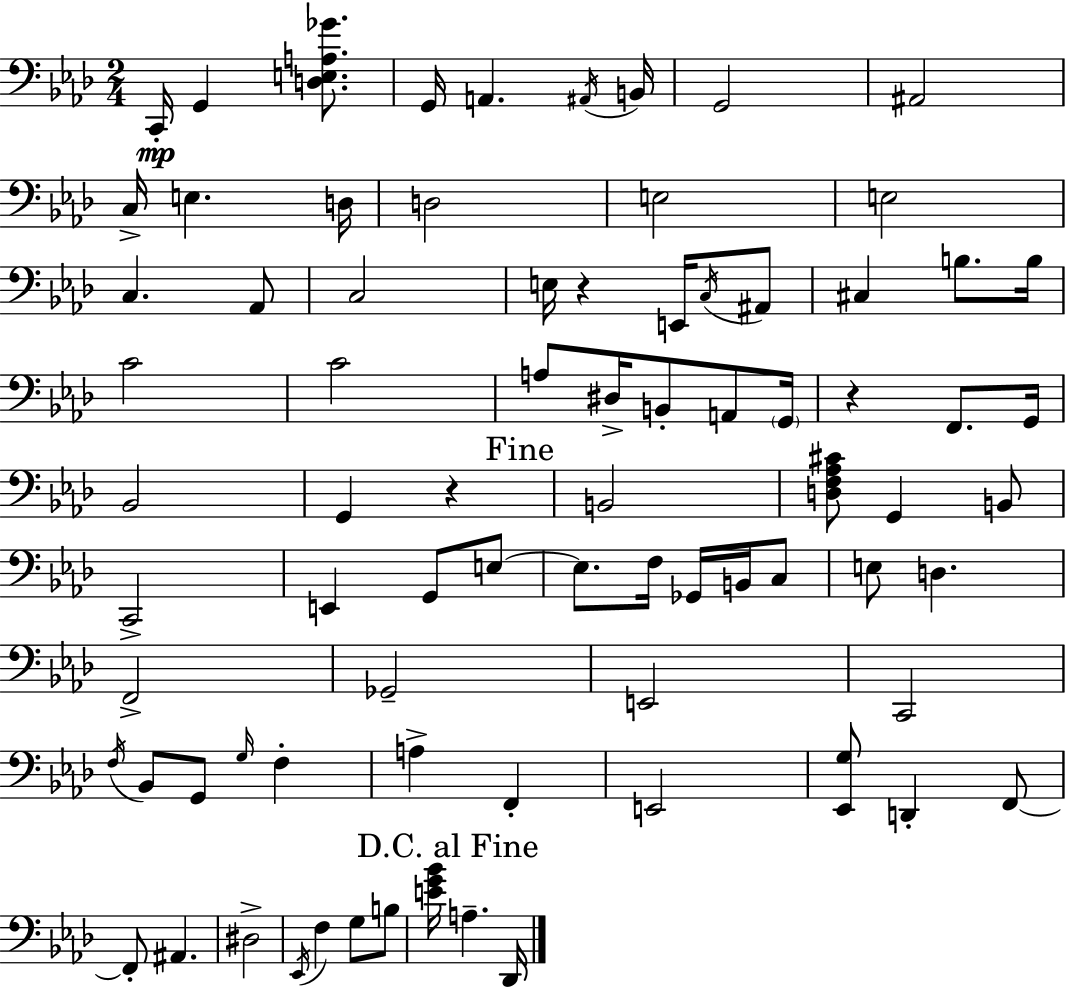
{
  \clef bass
  \numericTimeSignature
  \time 2/4
  \key aes \major
  c,16-.\mp g,4 <d e a ges'>8. | g,16 a,4. \acciaccatura { ais,16 } b,16 | g,2 | ais,2 | \break c16-> e4. d16 | d2 | e2 | e2 | \break c4. aes,8 | c2 | e16 r4 e,16 \acciaccatura { c16 } ais,8 | cis4 b8. b16 | \break c'2 | c'2 | a8 dis16-> b,8-. a,8 \parenthesize g,16 | r4 f,8. g,16 | \break bes,2 | g,4 r4 | \once \override Score.RehearsalMark.break-visibility = #begin-of-line-invisible \once \override Score.RehearsalMark.self-alignment-X = #RIGHT \mark "Fine" b,2 | <d f aes cis'>8 g,4 b,8 | \break c,2-> | e,4 g,8 e8~ | e8. f16 ges,16 b,16 c8 | e8 d4. | \break f,2-> | ges,2-- | e,2 | c,2 | \break \acciaccatura { f16 } bes,8 g,8 \grace { g16 } f4-. | a4-> f,4-. | e,2 | <ees, g>8 d,4-. f,8~ | \break f,8-. ais,4. | dis2-> | \acciaccatura { ees,16 } f4 g8 b8 | <e' g' bes'>16 a4.-- des,16 | \break \once \override Score.RehearsalMark.break-visibility = #begin-of-line-invisible \once \override Score.RehearsalMark.self-alignment-X = #RIGHT \mark "D.C. al Fine" \bar "|."
}